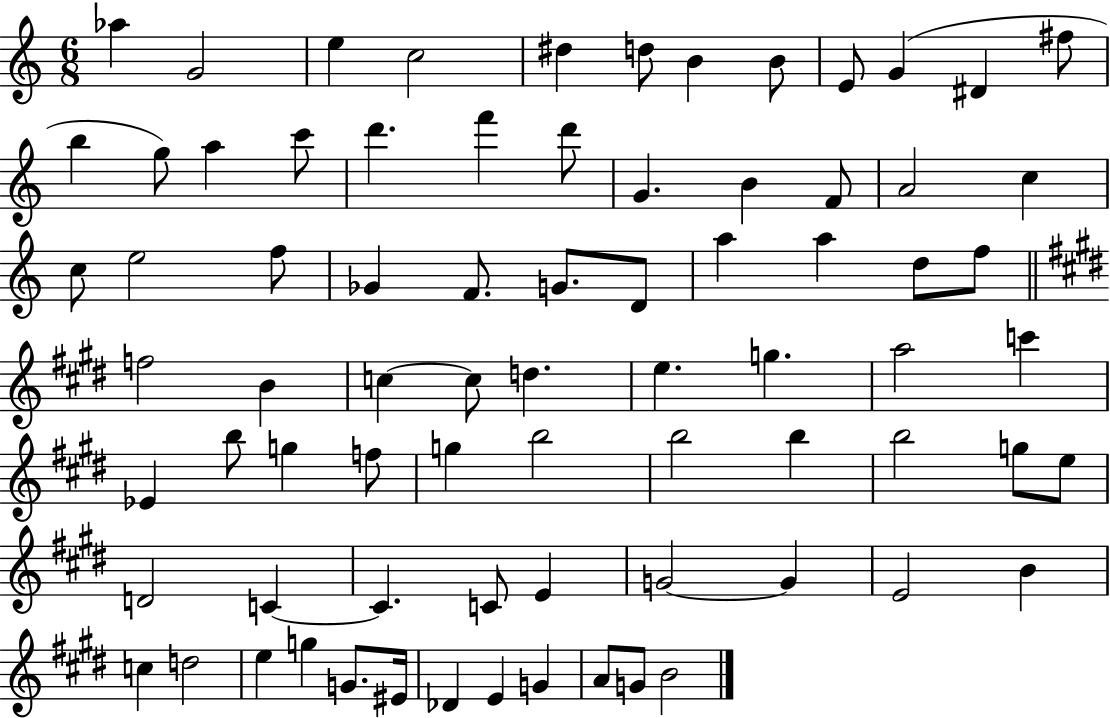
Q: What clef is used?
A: treble